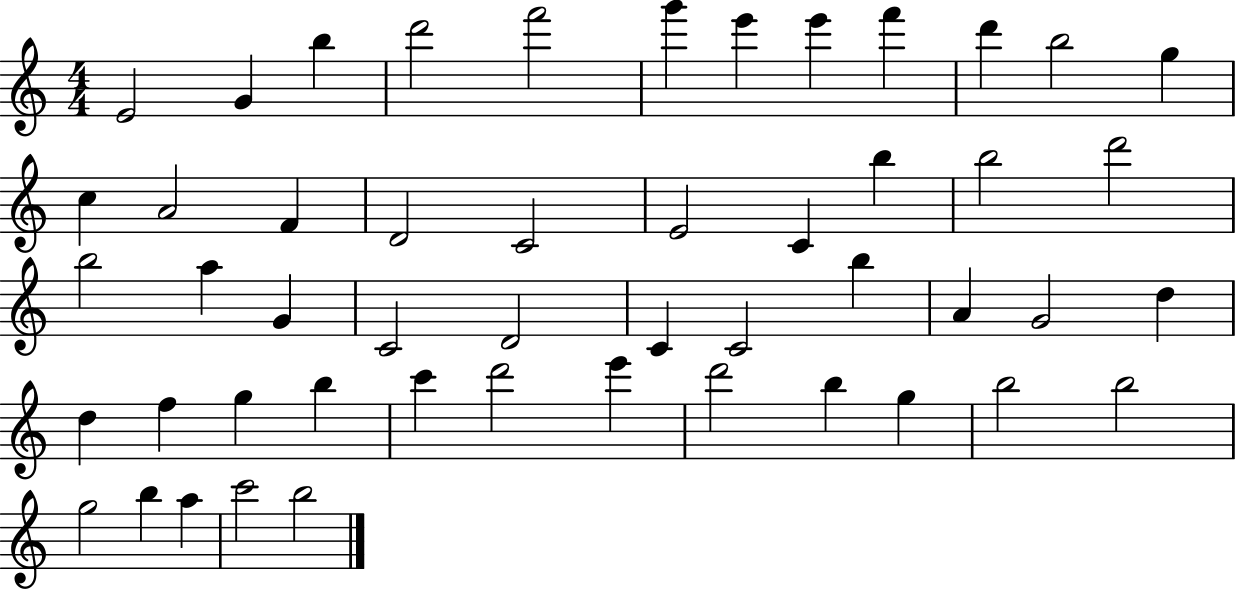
E4/h G4/q B5/q D6/h F6/h G6/q E6/q E6/q F6/q D6/q B5/h G5/q C5/q A4/h F4/q D4/h C4/h E4/h C4/q B5/q B5/h D6/h B5/h A5/q G4/q C4/h D4/h C4/q C4/h B5/q A4/q G4/h D5/q D5/q F5/q G5/q B5/q C6/q D6/h E6/q D6/h B5/q G5/q B5/h B5/h G5/h B5/q A5/q C6/h B5/h